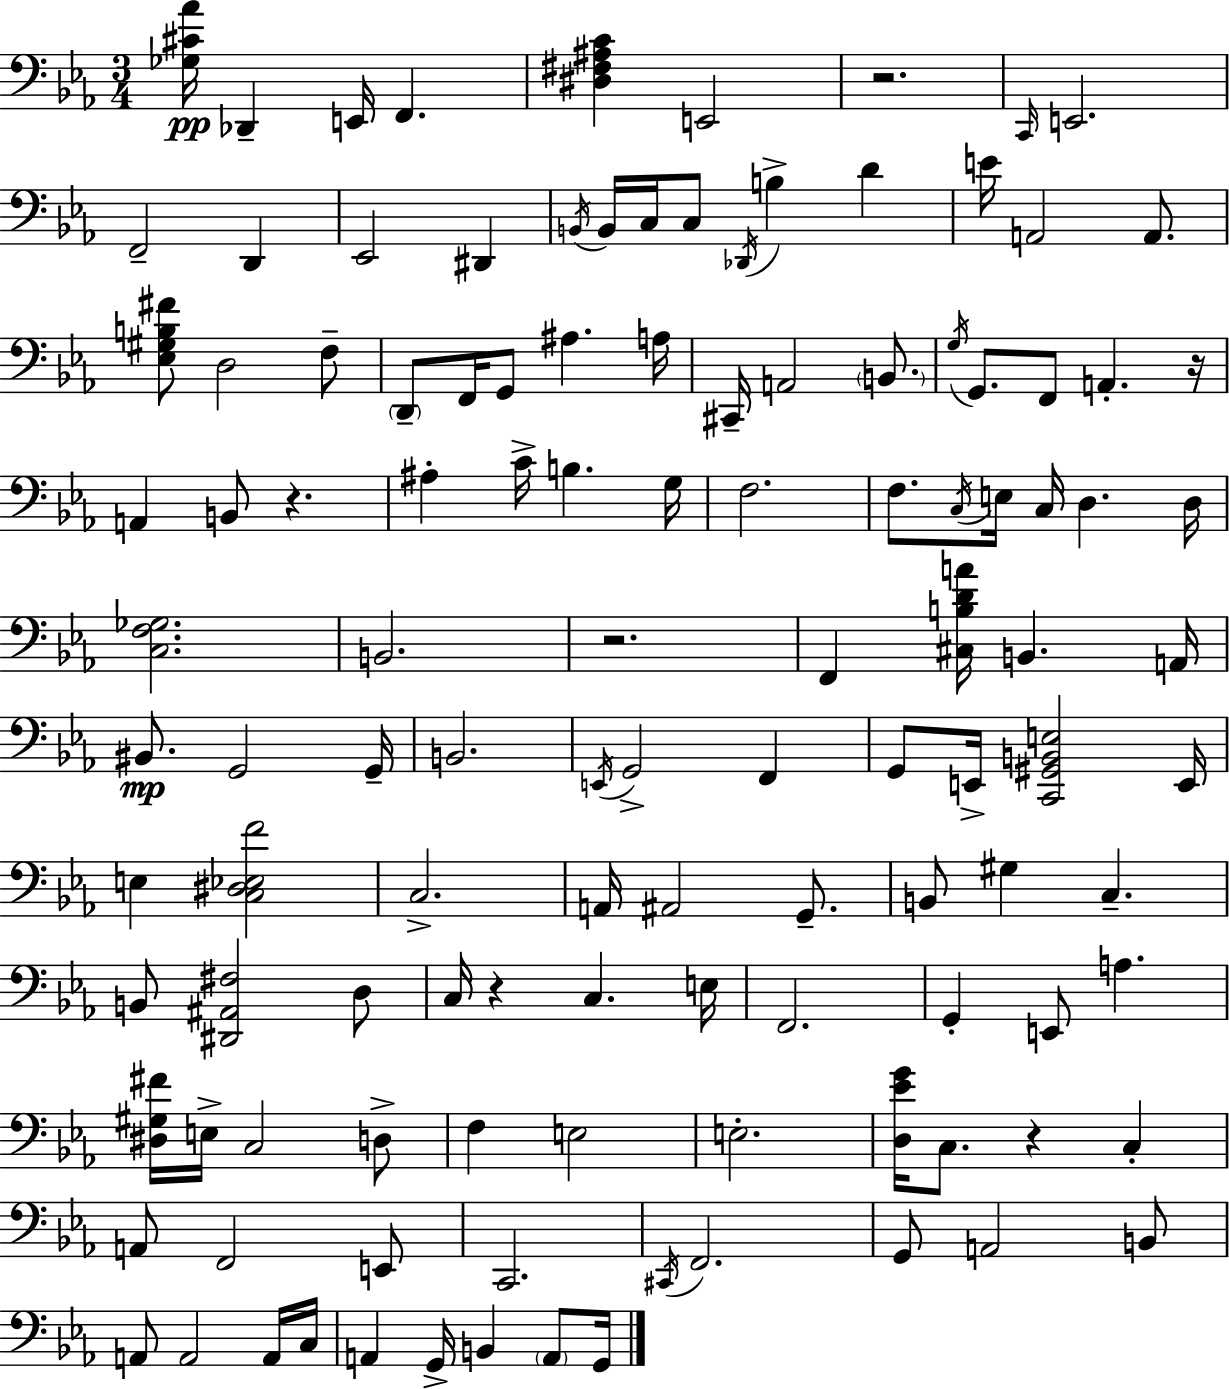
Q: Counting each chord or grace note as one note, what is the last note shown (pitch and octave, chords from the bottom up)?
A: G2